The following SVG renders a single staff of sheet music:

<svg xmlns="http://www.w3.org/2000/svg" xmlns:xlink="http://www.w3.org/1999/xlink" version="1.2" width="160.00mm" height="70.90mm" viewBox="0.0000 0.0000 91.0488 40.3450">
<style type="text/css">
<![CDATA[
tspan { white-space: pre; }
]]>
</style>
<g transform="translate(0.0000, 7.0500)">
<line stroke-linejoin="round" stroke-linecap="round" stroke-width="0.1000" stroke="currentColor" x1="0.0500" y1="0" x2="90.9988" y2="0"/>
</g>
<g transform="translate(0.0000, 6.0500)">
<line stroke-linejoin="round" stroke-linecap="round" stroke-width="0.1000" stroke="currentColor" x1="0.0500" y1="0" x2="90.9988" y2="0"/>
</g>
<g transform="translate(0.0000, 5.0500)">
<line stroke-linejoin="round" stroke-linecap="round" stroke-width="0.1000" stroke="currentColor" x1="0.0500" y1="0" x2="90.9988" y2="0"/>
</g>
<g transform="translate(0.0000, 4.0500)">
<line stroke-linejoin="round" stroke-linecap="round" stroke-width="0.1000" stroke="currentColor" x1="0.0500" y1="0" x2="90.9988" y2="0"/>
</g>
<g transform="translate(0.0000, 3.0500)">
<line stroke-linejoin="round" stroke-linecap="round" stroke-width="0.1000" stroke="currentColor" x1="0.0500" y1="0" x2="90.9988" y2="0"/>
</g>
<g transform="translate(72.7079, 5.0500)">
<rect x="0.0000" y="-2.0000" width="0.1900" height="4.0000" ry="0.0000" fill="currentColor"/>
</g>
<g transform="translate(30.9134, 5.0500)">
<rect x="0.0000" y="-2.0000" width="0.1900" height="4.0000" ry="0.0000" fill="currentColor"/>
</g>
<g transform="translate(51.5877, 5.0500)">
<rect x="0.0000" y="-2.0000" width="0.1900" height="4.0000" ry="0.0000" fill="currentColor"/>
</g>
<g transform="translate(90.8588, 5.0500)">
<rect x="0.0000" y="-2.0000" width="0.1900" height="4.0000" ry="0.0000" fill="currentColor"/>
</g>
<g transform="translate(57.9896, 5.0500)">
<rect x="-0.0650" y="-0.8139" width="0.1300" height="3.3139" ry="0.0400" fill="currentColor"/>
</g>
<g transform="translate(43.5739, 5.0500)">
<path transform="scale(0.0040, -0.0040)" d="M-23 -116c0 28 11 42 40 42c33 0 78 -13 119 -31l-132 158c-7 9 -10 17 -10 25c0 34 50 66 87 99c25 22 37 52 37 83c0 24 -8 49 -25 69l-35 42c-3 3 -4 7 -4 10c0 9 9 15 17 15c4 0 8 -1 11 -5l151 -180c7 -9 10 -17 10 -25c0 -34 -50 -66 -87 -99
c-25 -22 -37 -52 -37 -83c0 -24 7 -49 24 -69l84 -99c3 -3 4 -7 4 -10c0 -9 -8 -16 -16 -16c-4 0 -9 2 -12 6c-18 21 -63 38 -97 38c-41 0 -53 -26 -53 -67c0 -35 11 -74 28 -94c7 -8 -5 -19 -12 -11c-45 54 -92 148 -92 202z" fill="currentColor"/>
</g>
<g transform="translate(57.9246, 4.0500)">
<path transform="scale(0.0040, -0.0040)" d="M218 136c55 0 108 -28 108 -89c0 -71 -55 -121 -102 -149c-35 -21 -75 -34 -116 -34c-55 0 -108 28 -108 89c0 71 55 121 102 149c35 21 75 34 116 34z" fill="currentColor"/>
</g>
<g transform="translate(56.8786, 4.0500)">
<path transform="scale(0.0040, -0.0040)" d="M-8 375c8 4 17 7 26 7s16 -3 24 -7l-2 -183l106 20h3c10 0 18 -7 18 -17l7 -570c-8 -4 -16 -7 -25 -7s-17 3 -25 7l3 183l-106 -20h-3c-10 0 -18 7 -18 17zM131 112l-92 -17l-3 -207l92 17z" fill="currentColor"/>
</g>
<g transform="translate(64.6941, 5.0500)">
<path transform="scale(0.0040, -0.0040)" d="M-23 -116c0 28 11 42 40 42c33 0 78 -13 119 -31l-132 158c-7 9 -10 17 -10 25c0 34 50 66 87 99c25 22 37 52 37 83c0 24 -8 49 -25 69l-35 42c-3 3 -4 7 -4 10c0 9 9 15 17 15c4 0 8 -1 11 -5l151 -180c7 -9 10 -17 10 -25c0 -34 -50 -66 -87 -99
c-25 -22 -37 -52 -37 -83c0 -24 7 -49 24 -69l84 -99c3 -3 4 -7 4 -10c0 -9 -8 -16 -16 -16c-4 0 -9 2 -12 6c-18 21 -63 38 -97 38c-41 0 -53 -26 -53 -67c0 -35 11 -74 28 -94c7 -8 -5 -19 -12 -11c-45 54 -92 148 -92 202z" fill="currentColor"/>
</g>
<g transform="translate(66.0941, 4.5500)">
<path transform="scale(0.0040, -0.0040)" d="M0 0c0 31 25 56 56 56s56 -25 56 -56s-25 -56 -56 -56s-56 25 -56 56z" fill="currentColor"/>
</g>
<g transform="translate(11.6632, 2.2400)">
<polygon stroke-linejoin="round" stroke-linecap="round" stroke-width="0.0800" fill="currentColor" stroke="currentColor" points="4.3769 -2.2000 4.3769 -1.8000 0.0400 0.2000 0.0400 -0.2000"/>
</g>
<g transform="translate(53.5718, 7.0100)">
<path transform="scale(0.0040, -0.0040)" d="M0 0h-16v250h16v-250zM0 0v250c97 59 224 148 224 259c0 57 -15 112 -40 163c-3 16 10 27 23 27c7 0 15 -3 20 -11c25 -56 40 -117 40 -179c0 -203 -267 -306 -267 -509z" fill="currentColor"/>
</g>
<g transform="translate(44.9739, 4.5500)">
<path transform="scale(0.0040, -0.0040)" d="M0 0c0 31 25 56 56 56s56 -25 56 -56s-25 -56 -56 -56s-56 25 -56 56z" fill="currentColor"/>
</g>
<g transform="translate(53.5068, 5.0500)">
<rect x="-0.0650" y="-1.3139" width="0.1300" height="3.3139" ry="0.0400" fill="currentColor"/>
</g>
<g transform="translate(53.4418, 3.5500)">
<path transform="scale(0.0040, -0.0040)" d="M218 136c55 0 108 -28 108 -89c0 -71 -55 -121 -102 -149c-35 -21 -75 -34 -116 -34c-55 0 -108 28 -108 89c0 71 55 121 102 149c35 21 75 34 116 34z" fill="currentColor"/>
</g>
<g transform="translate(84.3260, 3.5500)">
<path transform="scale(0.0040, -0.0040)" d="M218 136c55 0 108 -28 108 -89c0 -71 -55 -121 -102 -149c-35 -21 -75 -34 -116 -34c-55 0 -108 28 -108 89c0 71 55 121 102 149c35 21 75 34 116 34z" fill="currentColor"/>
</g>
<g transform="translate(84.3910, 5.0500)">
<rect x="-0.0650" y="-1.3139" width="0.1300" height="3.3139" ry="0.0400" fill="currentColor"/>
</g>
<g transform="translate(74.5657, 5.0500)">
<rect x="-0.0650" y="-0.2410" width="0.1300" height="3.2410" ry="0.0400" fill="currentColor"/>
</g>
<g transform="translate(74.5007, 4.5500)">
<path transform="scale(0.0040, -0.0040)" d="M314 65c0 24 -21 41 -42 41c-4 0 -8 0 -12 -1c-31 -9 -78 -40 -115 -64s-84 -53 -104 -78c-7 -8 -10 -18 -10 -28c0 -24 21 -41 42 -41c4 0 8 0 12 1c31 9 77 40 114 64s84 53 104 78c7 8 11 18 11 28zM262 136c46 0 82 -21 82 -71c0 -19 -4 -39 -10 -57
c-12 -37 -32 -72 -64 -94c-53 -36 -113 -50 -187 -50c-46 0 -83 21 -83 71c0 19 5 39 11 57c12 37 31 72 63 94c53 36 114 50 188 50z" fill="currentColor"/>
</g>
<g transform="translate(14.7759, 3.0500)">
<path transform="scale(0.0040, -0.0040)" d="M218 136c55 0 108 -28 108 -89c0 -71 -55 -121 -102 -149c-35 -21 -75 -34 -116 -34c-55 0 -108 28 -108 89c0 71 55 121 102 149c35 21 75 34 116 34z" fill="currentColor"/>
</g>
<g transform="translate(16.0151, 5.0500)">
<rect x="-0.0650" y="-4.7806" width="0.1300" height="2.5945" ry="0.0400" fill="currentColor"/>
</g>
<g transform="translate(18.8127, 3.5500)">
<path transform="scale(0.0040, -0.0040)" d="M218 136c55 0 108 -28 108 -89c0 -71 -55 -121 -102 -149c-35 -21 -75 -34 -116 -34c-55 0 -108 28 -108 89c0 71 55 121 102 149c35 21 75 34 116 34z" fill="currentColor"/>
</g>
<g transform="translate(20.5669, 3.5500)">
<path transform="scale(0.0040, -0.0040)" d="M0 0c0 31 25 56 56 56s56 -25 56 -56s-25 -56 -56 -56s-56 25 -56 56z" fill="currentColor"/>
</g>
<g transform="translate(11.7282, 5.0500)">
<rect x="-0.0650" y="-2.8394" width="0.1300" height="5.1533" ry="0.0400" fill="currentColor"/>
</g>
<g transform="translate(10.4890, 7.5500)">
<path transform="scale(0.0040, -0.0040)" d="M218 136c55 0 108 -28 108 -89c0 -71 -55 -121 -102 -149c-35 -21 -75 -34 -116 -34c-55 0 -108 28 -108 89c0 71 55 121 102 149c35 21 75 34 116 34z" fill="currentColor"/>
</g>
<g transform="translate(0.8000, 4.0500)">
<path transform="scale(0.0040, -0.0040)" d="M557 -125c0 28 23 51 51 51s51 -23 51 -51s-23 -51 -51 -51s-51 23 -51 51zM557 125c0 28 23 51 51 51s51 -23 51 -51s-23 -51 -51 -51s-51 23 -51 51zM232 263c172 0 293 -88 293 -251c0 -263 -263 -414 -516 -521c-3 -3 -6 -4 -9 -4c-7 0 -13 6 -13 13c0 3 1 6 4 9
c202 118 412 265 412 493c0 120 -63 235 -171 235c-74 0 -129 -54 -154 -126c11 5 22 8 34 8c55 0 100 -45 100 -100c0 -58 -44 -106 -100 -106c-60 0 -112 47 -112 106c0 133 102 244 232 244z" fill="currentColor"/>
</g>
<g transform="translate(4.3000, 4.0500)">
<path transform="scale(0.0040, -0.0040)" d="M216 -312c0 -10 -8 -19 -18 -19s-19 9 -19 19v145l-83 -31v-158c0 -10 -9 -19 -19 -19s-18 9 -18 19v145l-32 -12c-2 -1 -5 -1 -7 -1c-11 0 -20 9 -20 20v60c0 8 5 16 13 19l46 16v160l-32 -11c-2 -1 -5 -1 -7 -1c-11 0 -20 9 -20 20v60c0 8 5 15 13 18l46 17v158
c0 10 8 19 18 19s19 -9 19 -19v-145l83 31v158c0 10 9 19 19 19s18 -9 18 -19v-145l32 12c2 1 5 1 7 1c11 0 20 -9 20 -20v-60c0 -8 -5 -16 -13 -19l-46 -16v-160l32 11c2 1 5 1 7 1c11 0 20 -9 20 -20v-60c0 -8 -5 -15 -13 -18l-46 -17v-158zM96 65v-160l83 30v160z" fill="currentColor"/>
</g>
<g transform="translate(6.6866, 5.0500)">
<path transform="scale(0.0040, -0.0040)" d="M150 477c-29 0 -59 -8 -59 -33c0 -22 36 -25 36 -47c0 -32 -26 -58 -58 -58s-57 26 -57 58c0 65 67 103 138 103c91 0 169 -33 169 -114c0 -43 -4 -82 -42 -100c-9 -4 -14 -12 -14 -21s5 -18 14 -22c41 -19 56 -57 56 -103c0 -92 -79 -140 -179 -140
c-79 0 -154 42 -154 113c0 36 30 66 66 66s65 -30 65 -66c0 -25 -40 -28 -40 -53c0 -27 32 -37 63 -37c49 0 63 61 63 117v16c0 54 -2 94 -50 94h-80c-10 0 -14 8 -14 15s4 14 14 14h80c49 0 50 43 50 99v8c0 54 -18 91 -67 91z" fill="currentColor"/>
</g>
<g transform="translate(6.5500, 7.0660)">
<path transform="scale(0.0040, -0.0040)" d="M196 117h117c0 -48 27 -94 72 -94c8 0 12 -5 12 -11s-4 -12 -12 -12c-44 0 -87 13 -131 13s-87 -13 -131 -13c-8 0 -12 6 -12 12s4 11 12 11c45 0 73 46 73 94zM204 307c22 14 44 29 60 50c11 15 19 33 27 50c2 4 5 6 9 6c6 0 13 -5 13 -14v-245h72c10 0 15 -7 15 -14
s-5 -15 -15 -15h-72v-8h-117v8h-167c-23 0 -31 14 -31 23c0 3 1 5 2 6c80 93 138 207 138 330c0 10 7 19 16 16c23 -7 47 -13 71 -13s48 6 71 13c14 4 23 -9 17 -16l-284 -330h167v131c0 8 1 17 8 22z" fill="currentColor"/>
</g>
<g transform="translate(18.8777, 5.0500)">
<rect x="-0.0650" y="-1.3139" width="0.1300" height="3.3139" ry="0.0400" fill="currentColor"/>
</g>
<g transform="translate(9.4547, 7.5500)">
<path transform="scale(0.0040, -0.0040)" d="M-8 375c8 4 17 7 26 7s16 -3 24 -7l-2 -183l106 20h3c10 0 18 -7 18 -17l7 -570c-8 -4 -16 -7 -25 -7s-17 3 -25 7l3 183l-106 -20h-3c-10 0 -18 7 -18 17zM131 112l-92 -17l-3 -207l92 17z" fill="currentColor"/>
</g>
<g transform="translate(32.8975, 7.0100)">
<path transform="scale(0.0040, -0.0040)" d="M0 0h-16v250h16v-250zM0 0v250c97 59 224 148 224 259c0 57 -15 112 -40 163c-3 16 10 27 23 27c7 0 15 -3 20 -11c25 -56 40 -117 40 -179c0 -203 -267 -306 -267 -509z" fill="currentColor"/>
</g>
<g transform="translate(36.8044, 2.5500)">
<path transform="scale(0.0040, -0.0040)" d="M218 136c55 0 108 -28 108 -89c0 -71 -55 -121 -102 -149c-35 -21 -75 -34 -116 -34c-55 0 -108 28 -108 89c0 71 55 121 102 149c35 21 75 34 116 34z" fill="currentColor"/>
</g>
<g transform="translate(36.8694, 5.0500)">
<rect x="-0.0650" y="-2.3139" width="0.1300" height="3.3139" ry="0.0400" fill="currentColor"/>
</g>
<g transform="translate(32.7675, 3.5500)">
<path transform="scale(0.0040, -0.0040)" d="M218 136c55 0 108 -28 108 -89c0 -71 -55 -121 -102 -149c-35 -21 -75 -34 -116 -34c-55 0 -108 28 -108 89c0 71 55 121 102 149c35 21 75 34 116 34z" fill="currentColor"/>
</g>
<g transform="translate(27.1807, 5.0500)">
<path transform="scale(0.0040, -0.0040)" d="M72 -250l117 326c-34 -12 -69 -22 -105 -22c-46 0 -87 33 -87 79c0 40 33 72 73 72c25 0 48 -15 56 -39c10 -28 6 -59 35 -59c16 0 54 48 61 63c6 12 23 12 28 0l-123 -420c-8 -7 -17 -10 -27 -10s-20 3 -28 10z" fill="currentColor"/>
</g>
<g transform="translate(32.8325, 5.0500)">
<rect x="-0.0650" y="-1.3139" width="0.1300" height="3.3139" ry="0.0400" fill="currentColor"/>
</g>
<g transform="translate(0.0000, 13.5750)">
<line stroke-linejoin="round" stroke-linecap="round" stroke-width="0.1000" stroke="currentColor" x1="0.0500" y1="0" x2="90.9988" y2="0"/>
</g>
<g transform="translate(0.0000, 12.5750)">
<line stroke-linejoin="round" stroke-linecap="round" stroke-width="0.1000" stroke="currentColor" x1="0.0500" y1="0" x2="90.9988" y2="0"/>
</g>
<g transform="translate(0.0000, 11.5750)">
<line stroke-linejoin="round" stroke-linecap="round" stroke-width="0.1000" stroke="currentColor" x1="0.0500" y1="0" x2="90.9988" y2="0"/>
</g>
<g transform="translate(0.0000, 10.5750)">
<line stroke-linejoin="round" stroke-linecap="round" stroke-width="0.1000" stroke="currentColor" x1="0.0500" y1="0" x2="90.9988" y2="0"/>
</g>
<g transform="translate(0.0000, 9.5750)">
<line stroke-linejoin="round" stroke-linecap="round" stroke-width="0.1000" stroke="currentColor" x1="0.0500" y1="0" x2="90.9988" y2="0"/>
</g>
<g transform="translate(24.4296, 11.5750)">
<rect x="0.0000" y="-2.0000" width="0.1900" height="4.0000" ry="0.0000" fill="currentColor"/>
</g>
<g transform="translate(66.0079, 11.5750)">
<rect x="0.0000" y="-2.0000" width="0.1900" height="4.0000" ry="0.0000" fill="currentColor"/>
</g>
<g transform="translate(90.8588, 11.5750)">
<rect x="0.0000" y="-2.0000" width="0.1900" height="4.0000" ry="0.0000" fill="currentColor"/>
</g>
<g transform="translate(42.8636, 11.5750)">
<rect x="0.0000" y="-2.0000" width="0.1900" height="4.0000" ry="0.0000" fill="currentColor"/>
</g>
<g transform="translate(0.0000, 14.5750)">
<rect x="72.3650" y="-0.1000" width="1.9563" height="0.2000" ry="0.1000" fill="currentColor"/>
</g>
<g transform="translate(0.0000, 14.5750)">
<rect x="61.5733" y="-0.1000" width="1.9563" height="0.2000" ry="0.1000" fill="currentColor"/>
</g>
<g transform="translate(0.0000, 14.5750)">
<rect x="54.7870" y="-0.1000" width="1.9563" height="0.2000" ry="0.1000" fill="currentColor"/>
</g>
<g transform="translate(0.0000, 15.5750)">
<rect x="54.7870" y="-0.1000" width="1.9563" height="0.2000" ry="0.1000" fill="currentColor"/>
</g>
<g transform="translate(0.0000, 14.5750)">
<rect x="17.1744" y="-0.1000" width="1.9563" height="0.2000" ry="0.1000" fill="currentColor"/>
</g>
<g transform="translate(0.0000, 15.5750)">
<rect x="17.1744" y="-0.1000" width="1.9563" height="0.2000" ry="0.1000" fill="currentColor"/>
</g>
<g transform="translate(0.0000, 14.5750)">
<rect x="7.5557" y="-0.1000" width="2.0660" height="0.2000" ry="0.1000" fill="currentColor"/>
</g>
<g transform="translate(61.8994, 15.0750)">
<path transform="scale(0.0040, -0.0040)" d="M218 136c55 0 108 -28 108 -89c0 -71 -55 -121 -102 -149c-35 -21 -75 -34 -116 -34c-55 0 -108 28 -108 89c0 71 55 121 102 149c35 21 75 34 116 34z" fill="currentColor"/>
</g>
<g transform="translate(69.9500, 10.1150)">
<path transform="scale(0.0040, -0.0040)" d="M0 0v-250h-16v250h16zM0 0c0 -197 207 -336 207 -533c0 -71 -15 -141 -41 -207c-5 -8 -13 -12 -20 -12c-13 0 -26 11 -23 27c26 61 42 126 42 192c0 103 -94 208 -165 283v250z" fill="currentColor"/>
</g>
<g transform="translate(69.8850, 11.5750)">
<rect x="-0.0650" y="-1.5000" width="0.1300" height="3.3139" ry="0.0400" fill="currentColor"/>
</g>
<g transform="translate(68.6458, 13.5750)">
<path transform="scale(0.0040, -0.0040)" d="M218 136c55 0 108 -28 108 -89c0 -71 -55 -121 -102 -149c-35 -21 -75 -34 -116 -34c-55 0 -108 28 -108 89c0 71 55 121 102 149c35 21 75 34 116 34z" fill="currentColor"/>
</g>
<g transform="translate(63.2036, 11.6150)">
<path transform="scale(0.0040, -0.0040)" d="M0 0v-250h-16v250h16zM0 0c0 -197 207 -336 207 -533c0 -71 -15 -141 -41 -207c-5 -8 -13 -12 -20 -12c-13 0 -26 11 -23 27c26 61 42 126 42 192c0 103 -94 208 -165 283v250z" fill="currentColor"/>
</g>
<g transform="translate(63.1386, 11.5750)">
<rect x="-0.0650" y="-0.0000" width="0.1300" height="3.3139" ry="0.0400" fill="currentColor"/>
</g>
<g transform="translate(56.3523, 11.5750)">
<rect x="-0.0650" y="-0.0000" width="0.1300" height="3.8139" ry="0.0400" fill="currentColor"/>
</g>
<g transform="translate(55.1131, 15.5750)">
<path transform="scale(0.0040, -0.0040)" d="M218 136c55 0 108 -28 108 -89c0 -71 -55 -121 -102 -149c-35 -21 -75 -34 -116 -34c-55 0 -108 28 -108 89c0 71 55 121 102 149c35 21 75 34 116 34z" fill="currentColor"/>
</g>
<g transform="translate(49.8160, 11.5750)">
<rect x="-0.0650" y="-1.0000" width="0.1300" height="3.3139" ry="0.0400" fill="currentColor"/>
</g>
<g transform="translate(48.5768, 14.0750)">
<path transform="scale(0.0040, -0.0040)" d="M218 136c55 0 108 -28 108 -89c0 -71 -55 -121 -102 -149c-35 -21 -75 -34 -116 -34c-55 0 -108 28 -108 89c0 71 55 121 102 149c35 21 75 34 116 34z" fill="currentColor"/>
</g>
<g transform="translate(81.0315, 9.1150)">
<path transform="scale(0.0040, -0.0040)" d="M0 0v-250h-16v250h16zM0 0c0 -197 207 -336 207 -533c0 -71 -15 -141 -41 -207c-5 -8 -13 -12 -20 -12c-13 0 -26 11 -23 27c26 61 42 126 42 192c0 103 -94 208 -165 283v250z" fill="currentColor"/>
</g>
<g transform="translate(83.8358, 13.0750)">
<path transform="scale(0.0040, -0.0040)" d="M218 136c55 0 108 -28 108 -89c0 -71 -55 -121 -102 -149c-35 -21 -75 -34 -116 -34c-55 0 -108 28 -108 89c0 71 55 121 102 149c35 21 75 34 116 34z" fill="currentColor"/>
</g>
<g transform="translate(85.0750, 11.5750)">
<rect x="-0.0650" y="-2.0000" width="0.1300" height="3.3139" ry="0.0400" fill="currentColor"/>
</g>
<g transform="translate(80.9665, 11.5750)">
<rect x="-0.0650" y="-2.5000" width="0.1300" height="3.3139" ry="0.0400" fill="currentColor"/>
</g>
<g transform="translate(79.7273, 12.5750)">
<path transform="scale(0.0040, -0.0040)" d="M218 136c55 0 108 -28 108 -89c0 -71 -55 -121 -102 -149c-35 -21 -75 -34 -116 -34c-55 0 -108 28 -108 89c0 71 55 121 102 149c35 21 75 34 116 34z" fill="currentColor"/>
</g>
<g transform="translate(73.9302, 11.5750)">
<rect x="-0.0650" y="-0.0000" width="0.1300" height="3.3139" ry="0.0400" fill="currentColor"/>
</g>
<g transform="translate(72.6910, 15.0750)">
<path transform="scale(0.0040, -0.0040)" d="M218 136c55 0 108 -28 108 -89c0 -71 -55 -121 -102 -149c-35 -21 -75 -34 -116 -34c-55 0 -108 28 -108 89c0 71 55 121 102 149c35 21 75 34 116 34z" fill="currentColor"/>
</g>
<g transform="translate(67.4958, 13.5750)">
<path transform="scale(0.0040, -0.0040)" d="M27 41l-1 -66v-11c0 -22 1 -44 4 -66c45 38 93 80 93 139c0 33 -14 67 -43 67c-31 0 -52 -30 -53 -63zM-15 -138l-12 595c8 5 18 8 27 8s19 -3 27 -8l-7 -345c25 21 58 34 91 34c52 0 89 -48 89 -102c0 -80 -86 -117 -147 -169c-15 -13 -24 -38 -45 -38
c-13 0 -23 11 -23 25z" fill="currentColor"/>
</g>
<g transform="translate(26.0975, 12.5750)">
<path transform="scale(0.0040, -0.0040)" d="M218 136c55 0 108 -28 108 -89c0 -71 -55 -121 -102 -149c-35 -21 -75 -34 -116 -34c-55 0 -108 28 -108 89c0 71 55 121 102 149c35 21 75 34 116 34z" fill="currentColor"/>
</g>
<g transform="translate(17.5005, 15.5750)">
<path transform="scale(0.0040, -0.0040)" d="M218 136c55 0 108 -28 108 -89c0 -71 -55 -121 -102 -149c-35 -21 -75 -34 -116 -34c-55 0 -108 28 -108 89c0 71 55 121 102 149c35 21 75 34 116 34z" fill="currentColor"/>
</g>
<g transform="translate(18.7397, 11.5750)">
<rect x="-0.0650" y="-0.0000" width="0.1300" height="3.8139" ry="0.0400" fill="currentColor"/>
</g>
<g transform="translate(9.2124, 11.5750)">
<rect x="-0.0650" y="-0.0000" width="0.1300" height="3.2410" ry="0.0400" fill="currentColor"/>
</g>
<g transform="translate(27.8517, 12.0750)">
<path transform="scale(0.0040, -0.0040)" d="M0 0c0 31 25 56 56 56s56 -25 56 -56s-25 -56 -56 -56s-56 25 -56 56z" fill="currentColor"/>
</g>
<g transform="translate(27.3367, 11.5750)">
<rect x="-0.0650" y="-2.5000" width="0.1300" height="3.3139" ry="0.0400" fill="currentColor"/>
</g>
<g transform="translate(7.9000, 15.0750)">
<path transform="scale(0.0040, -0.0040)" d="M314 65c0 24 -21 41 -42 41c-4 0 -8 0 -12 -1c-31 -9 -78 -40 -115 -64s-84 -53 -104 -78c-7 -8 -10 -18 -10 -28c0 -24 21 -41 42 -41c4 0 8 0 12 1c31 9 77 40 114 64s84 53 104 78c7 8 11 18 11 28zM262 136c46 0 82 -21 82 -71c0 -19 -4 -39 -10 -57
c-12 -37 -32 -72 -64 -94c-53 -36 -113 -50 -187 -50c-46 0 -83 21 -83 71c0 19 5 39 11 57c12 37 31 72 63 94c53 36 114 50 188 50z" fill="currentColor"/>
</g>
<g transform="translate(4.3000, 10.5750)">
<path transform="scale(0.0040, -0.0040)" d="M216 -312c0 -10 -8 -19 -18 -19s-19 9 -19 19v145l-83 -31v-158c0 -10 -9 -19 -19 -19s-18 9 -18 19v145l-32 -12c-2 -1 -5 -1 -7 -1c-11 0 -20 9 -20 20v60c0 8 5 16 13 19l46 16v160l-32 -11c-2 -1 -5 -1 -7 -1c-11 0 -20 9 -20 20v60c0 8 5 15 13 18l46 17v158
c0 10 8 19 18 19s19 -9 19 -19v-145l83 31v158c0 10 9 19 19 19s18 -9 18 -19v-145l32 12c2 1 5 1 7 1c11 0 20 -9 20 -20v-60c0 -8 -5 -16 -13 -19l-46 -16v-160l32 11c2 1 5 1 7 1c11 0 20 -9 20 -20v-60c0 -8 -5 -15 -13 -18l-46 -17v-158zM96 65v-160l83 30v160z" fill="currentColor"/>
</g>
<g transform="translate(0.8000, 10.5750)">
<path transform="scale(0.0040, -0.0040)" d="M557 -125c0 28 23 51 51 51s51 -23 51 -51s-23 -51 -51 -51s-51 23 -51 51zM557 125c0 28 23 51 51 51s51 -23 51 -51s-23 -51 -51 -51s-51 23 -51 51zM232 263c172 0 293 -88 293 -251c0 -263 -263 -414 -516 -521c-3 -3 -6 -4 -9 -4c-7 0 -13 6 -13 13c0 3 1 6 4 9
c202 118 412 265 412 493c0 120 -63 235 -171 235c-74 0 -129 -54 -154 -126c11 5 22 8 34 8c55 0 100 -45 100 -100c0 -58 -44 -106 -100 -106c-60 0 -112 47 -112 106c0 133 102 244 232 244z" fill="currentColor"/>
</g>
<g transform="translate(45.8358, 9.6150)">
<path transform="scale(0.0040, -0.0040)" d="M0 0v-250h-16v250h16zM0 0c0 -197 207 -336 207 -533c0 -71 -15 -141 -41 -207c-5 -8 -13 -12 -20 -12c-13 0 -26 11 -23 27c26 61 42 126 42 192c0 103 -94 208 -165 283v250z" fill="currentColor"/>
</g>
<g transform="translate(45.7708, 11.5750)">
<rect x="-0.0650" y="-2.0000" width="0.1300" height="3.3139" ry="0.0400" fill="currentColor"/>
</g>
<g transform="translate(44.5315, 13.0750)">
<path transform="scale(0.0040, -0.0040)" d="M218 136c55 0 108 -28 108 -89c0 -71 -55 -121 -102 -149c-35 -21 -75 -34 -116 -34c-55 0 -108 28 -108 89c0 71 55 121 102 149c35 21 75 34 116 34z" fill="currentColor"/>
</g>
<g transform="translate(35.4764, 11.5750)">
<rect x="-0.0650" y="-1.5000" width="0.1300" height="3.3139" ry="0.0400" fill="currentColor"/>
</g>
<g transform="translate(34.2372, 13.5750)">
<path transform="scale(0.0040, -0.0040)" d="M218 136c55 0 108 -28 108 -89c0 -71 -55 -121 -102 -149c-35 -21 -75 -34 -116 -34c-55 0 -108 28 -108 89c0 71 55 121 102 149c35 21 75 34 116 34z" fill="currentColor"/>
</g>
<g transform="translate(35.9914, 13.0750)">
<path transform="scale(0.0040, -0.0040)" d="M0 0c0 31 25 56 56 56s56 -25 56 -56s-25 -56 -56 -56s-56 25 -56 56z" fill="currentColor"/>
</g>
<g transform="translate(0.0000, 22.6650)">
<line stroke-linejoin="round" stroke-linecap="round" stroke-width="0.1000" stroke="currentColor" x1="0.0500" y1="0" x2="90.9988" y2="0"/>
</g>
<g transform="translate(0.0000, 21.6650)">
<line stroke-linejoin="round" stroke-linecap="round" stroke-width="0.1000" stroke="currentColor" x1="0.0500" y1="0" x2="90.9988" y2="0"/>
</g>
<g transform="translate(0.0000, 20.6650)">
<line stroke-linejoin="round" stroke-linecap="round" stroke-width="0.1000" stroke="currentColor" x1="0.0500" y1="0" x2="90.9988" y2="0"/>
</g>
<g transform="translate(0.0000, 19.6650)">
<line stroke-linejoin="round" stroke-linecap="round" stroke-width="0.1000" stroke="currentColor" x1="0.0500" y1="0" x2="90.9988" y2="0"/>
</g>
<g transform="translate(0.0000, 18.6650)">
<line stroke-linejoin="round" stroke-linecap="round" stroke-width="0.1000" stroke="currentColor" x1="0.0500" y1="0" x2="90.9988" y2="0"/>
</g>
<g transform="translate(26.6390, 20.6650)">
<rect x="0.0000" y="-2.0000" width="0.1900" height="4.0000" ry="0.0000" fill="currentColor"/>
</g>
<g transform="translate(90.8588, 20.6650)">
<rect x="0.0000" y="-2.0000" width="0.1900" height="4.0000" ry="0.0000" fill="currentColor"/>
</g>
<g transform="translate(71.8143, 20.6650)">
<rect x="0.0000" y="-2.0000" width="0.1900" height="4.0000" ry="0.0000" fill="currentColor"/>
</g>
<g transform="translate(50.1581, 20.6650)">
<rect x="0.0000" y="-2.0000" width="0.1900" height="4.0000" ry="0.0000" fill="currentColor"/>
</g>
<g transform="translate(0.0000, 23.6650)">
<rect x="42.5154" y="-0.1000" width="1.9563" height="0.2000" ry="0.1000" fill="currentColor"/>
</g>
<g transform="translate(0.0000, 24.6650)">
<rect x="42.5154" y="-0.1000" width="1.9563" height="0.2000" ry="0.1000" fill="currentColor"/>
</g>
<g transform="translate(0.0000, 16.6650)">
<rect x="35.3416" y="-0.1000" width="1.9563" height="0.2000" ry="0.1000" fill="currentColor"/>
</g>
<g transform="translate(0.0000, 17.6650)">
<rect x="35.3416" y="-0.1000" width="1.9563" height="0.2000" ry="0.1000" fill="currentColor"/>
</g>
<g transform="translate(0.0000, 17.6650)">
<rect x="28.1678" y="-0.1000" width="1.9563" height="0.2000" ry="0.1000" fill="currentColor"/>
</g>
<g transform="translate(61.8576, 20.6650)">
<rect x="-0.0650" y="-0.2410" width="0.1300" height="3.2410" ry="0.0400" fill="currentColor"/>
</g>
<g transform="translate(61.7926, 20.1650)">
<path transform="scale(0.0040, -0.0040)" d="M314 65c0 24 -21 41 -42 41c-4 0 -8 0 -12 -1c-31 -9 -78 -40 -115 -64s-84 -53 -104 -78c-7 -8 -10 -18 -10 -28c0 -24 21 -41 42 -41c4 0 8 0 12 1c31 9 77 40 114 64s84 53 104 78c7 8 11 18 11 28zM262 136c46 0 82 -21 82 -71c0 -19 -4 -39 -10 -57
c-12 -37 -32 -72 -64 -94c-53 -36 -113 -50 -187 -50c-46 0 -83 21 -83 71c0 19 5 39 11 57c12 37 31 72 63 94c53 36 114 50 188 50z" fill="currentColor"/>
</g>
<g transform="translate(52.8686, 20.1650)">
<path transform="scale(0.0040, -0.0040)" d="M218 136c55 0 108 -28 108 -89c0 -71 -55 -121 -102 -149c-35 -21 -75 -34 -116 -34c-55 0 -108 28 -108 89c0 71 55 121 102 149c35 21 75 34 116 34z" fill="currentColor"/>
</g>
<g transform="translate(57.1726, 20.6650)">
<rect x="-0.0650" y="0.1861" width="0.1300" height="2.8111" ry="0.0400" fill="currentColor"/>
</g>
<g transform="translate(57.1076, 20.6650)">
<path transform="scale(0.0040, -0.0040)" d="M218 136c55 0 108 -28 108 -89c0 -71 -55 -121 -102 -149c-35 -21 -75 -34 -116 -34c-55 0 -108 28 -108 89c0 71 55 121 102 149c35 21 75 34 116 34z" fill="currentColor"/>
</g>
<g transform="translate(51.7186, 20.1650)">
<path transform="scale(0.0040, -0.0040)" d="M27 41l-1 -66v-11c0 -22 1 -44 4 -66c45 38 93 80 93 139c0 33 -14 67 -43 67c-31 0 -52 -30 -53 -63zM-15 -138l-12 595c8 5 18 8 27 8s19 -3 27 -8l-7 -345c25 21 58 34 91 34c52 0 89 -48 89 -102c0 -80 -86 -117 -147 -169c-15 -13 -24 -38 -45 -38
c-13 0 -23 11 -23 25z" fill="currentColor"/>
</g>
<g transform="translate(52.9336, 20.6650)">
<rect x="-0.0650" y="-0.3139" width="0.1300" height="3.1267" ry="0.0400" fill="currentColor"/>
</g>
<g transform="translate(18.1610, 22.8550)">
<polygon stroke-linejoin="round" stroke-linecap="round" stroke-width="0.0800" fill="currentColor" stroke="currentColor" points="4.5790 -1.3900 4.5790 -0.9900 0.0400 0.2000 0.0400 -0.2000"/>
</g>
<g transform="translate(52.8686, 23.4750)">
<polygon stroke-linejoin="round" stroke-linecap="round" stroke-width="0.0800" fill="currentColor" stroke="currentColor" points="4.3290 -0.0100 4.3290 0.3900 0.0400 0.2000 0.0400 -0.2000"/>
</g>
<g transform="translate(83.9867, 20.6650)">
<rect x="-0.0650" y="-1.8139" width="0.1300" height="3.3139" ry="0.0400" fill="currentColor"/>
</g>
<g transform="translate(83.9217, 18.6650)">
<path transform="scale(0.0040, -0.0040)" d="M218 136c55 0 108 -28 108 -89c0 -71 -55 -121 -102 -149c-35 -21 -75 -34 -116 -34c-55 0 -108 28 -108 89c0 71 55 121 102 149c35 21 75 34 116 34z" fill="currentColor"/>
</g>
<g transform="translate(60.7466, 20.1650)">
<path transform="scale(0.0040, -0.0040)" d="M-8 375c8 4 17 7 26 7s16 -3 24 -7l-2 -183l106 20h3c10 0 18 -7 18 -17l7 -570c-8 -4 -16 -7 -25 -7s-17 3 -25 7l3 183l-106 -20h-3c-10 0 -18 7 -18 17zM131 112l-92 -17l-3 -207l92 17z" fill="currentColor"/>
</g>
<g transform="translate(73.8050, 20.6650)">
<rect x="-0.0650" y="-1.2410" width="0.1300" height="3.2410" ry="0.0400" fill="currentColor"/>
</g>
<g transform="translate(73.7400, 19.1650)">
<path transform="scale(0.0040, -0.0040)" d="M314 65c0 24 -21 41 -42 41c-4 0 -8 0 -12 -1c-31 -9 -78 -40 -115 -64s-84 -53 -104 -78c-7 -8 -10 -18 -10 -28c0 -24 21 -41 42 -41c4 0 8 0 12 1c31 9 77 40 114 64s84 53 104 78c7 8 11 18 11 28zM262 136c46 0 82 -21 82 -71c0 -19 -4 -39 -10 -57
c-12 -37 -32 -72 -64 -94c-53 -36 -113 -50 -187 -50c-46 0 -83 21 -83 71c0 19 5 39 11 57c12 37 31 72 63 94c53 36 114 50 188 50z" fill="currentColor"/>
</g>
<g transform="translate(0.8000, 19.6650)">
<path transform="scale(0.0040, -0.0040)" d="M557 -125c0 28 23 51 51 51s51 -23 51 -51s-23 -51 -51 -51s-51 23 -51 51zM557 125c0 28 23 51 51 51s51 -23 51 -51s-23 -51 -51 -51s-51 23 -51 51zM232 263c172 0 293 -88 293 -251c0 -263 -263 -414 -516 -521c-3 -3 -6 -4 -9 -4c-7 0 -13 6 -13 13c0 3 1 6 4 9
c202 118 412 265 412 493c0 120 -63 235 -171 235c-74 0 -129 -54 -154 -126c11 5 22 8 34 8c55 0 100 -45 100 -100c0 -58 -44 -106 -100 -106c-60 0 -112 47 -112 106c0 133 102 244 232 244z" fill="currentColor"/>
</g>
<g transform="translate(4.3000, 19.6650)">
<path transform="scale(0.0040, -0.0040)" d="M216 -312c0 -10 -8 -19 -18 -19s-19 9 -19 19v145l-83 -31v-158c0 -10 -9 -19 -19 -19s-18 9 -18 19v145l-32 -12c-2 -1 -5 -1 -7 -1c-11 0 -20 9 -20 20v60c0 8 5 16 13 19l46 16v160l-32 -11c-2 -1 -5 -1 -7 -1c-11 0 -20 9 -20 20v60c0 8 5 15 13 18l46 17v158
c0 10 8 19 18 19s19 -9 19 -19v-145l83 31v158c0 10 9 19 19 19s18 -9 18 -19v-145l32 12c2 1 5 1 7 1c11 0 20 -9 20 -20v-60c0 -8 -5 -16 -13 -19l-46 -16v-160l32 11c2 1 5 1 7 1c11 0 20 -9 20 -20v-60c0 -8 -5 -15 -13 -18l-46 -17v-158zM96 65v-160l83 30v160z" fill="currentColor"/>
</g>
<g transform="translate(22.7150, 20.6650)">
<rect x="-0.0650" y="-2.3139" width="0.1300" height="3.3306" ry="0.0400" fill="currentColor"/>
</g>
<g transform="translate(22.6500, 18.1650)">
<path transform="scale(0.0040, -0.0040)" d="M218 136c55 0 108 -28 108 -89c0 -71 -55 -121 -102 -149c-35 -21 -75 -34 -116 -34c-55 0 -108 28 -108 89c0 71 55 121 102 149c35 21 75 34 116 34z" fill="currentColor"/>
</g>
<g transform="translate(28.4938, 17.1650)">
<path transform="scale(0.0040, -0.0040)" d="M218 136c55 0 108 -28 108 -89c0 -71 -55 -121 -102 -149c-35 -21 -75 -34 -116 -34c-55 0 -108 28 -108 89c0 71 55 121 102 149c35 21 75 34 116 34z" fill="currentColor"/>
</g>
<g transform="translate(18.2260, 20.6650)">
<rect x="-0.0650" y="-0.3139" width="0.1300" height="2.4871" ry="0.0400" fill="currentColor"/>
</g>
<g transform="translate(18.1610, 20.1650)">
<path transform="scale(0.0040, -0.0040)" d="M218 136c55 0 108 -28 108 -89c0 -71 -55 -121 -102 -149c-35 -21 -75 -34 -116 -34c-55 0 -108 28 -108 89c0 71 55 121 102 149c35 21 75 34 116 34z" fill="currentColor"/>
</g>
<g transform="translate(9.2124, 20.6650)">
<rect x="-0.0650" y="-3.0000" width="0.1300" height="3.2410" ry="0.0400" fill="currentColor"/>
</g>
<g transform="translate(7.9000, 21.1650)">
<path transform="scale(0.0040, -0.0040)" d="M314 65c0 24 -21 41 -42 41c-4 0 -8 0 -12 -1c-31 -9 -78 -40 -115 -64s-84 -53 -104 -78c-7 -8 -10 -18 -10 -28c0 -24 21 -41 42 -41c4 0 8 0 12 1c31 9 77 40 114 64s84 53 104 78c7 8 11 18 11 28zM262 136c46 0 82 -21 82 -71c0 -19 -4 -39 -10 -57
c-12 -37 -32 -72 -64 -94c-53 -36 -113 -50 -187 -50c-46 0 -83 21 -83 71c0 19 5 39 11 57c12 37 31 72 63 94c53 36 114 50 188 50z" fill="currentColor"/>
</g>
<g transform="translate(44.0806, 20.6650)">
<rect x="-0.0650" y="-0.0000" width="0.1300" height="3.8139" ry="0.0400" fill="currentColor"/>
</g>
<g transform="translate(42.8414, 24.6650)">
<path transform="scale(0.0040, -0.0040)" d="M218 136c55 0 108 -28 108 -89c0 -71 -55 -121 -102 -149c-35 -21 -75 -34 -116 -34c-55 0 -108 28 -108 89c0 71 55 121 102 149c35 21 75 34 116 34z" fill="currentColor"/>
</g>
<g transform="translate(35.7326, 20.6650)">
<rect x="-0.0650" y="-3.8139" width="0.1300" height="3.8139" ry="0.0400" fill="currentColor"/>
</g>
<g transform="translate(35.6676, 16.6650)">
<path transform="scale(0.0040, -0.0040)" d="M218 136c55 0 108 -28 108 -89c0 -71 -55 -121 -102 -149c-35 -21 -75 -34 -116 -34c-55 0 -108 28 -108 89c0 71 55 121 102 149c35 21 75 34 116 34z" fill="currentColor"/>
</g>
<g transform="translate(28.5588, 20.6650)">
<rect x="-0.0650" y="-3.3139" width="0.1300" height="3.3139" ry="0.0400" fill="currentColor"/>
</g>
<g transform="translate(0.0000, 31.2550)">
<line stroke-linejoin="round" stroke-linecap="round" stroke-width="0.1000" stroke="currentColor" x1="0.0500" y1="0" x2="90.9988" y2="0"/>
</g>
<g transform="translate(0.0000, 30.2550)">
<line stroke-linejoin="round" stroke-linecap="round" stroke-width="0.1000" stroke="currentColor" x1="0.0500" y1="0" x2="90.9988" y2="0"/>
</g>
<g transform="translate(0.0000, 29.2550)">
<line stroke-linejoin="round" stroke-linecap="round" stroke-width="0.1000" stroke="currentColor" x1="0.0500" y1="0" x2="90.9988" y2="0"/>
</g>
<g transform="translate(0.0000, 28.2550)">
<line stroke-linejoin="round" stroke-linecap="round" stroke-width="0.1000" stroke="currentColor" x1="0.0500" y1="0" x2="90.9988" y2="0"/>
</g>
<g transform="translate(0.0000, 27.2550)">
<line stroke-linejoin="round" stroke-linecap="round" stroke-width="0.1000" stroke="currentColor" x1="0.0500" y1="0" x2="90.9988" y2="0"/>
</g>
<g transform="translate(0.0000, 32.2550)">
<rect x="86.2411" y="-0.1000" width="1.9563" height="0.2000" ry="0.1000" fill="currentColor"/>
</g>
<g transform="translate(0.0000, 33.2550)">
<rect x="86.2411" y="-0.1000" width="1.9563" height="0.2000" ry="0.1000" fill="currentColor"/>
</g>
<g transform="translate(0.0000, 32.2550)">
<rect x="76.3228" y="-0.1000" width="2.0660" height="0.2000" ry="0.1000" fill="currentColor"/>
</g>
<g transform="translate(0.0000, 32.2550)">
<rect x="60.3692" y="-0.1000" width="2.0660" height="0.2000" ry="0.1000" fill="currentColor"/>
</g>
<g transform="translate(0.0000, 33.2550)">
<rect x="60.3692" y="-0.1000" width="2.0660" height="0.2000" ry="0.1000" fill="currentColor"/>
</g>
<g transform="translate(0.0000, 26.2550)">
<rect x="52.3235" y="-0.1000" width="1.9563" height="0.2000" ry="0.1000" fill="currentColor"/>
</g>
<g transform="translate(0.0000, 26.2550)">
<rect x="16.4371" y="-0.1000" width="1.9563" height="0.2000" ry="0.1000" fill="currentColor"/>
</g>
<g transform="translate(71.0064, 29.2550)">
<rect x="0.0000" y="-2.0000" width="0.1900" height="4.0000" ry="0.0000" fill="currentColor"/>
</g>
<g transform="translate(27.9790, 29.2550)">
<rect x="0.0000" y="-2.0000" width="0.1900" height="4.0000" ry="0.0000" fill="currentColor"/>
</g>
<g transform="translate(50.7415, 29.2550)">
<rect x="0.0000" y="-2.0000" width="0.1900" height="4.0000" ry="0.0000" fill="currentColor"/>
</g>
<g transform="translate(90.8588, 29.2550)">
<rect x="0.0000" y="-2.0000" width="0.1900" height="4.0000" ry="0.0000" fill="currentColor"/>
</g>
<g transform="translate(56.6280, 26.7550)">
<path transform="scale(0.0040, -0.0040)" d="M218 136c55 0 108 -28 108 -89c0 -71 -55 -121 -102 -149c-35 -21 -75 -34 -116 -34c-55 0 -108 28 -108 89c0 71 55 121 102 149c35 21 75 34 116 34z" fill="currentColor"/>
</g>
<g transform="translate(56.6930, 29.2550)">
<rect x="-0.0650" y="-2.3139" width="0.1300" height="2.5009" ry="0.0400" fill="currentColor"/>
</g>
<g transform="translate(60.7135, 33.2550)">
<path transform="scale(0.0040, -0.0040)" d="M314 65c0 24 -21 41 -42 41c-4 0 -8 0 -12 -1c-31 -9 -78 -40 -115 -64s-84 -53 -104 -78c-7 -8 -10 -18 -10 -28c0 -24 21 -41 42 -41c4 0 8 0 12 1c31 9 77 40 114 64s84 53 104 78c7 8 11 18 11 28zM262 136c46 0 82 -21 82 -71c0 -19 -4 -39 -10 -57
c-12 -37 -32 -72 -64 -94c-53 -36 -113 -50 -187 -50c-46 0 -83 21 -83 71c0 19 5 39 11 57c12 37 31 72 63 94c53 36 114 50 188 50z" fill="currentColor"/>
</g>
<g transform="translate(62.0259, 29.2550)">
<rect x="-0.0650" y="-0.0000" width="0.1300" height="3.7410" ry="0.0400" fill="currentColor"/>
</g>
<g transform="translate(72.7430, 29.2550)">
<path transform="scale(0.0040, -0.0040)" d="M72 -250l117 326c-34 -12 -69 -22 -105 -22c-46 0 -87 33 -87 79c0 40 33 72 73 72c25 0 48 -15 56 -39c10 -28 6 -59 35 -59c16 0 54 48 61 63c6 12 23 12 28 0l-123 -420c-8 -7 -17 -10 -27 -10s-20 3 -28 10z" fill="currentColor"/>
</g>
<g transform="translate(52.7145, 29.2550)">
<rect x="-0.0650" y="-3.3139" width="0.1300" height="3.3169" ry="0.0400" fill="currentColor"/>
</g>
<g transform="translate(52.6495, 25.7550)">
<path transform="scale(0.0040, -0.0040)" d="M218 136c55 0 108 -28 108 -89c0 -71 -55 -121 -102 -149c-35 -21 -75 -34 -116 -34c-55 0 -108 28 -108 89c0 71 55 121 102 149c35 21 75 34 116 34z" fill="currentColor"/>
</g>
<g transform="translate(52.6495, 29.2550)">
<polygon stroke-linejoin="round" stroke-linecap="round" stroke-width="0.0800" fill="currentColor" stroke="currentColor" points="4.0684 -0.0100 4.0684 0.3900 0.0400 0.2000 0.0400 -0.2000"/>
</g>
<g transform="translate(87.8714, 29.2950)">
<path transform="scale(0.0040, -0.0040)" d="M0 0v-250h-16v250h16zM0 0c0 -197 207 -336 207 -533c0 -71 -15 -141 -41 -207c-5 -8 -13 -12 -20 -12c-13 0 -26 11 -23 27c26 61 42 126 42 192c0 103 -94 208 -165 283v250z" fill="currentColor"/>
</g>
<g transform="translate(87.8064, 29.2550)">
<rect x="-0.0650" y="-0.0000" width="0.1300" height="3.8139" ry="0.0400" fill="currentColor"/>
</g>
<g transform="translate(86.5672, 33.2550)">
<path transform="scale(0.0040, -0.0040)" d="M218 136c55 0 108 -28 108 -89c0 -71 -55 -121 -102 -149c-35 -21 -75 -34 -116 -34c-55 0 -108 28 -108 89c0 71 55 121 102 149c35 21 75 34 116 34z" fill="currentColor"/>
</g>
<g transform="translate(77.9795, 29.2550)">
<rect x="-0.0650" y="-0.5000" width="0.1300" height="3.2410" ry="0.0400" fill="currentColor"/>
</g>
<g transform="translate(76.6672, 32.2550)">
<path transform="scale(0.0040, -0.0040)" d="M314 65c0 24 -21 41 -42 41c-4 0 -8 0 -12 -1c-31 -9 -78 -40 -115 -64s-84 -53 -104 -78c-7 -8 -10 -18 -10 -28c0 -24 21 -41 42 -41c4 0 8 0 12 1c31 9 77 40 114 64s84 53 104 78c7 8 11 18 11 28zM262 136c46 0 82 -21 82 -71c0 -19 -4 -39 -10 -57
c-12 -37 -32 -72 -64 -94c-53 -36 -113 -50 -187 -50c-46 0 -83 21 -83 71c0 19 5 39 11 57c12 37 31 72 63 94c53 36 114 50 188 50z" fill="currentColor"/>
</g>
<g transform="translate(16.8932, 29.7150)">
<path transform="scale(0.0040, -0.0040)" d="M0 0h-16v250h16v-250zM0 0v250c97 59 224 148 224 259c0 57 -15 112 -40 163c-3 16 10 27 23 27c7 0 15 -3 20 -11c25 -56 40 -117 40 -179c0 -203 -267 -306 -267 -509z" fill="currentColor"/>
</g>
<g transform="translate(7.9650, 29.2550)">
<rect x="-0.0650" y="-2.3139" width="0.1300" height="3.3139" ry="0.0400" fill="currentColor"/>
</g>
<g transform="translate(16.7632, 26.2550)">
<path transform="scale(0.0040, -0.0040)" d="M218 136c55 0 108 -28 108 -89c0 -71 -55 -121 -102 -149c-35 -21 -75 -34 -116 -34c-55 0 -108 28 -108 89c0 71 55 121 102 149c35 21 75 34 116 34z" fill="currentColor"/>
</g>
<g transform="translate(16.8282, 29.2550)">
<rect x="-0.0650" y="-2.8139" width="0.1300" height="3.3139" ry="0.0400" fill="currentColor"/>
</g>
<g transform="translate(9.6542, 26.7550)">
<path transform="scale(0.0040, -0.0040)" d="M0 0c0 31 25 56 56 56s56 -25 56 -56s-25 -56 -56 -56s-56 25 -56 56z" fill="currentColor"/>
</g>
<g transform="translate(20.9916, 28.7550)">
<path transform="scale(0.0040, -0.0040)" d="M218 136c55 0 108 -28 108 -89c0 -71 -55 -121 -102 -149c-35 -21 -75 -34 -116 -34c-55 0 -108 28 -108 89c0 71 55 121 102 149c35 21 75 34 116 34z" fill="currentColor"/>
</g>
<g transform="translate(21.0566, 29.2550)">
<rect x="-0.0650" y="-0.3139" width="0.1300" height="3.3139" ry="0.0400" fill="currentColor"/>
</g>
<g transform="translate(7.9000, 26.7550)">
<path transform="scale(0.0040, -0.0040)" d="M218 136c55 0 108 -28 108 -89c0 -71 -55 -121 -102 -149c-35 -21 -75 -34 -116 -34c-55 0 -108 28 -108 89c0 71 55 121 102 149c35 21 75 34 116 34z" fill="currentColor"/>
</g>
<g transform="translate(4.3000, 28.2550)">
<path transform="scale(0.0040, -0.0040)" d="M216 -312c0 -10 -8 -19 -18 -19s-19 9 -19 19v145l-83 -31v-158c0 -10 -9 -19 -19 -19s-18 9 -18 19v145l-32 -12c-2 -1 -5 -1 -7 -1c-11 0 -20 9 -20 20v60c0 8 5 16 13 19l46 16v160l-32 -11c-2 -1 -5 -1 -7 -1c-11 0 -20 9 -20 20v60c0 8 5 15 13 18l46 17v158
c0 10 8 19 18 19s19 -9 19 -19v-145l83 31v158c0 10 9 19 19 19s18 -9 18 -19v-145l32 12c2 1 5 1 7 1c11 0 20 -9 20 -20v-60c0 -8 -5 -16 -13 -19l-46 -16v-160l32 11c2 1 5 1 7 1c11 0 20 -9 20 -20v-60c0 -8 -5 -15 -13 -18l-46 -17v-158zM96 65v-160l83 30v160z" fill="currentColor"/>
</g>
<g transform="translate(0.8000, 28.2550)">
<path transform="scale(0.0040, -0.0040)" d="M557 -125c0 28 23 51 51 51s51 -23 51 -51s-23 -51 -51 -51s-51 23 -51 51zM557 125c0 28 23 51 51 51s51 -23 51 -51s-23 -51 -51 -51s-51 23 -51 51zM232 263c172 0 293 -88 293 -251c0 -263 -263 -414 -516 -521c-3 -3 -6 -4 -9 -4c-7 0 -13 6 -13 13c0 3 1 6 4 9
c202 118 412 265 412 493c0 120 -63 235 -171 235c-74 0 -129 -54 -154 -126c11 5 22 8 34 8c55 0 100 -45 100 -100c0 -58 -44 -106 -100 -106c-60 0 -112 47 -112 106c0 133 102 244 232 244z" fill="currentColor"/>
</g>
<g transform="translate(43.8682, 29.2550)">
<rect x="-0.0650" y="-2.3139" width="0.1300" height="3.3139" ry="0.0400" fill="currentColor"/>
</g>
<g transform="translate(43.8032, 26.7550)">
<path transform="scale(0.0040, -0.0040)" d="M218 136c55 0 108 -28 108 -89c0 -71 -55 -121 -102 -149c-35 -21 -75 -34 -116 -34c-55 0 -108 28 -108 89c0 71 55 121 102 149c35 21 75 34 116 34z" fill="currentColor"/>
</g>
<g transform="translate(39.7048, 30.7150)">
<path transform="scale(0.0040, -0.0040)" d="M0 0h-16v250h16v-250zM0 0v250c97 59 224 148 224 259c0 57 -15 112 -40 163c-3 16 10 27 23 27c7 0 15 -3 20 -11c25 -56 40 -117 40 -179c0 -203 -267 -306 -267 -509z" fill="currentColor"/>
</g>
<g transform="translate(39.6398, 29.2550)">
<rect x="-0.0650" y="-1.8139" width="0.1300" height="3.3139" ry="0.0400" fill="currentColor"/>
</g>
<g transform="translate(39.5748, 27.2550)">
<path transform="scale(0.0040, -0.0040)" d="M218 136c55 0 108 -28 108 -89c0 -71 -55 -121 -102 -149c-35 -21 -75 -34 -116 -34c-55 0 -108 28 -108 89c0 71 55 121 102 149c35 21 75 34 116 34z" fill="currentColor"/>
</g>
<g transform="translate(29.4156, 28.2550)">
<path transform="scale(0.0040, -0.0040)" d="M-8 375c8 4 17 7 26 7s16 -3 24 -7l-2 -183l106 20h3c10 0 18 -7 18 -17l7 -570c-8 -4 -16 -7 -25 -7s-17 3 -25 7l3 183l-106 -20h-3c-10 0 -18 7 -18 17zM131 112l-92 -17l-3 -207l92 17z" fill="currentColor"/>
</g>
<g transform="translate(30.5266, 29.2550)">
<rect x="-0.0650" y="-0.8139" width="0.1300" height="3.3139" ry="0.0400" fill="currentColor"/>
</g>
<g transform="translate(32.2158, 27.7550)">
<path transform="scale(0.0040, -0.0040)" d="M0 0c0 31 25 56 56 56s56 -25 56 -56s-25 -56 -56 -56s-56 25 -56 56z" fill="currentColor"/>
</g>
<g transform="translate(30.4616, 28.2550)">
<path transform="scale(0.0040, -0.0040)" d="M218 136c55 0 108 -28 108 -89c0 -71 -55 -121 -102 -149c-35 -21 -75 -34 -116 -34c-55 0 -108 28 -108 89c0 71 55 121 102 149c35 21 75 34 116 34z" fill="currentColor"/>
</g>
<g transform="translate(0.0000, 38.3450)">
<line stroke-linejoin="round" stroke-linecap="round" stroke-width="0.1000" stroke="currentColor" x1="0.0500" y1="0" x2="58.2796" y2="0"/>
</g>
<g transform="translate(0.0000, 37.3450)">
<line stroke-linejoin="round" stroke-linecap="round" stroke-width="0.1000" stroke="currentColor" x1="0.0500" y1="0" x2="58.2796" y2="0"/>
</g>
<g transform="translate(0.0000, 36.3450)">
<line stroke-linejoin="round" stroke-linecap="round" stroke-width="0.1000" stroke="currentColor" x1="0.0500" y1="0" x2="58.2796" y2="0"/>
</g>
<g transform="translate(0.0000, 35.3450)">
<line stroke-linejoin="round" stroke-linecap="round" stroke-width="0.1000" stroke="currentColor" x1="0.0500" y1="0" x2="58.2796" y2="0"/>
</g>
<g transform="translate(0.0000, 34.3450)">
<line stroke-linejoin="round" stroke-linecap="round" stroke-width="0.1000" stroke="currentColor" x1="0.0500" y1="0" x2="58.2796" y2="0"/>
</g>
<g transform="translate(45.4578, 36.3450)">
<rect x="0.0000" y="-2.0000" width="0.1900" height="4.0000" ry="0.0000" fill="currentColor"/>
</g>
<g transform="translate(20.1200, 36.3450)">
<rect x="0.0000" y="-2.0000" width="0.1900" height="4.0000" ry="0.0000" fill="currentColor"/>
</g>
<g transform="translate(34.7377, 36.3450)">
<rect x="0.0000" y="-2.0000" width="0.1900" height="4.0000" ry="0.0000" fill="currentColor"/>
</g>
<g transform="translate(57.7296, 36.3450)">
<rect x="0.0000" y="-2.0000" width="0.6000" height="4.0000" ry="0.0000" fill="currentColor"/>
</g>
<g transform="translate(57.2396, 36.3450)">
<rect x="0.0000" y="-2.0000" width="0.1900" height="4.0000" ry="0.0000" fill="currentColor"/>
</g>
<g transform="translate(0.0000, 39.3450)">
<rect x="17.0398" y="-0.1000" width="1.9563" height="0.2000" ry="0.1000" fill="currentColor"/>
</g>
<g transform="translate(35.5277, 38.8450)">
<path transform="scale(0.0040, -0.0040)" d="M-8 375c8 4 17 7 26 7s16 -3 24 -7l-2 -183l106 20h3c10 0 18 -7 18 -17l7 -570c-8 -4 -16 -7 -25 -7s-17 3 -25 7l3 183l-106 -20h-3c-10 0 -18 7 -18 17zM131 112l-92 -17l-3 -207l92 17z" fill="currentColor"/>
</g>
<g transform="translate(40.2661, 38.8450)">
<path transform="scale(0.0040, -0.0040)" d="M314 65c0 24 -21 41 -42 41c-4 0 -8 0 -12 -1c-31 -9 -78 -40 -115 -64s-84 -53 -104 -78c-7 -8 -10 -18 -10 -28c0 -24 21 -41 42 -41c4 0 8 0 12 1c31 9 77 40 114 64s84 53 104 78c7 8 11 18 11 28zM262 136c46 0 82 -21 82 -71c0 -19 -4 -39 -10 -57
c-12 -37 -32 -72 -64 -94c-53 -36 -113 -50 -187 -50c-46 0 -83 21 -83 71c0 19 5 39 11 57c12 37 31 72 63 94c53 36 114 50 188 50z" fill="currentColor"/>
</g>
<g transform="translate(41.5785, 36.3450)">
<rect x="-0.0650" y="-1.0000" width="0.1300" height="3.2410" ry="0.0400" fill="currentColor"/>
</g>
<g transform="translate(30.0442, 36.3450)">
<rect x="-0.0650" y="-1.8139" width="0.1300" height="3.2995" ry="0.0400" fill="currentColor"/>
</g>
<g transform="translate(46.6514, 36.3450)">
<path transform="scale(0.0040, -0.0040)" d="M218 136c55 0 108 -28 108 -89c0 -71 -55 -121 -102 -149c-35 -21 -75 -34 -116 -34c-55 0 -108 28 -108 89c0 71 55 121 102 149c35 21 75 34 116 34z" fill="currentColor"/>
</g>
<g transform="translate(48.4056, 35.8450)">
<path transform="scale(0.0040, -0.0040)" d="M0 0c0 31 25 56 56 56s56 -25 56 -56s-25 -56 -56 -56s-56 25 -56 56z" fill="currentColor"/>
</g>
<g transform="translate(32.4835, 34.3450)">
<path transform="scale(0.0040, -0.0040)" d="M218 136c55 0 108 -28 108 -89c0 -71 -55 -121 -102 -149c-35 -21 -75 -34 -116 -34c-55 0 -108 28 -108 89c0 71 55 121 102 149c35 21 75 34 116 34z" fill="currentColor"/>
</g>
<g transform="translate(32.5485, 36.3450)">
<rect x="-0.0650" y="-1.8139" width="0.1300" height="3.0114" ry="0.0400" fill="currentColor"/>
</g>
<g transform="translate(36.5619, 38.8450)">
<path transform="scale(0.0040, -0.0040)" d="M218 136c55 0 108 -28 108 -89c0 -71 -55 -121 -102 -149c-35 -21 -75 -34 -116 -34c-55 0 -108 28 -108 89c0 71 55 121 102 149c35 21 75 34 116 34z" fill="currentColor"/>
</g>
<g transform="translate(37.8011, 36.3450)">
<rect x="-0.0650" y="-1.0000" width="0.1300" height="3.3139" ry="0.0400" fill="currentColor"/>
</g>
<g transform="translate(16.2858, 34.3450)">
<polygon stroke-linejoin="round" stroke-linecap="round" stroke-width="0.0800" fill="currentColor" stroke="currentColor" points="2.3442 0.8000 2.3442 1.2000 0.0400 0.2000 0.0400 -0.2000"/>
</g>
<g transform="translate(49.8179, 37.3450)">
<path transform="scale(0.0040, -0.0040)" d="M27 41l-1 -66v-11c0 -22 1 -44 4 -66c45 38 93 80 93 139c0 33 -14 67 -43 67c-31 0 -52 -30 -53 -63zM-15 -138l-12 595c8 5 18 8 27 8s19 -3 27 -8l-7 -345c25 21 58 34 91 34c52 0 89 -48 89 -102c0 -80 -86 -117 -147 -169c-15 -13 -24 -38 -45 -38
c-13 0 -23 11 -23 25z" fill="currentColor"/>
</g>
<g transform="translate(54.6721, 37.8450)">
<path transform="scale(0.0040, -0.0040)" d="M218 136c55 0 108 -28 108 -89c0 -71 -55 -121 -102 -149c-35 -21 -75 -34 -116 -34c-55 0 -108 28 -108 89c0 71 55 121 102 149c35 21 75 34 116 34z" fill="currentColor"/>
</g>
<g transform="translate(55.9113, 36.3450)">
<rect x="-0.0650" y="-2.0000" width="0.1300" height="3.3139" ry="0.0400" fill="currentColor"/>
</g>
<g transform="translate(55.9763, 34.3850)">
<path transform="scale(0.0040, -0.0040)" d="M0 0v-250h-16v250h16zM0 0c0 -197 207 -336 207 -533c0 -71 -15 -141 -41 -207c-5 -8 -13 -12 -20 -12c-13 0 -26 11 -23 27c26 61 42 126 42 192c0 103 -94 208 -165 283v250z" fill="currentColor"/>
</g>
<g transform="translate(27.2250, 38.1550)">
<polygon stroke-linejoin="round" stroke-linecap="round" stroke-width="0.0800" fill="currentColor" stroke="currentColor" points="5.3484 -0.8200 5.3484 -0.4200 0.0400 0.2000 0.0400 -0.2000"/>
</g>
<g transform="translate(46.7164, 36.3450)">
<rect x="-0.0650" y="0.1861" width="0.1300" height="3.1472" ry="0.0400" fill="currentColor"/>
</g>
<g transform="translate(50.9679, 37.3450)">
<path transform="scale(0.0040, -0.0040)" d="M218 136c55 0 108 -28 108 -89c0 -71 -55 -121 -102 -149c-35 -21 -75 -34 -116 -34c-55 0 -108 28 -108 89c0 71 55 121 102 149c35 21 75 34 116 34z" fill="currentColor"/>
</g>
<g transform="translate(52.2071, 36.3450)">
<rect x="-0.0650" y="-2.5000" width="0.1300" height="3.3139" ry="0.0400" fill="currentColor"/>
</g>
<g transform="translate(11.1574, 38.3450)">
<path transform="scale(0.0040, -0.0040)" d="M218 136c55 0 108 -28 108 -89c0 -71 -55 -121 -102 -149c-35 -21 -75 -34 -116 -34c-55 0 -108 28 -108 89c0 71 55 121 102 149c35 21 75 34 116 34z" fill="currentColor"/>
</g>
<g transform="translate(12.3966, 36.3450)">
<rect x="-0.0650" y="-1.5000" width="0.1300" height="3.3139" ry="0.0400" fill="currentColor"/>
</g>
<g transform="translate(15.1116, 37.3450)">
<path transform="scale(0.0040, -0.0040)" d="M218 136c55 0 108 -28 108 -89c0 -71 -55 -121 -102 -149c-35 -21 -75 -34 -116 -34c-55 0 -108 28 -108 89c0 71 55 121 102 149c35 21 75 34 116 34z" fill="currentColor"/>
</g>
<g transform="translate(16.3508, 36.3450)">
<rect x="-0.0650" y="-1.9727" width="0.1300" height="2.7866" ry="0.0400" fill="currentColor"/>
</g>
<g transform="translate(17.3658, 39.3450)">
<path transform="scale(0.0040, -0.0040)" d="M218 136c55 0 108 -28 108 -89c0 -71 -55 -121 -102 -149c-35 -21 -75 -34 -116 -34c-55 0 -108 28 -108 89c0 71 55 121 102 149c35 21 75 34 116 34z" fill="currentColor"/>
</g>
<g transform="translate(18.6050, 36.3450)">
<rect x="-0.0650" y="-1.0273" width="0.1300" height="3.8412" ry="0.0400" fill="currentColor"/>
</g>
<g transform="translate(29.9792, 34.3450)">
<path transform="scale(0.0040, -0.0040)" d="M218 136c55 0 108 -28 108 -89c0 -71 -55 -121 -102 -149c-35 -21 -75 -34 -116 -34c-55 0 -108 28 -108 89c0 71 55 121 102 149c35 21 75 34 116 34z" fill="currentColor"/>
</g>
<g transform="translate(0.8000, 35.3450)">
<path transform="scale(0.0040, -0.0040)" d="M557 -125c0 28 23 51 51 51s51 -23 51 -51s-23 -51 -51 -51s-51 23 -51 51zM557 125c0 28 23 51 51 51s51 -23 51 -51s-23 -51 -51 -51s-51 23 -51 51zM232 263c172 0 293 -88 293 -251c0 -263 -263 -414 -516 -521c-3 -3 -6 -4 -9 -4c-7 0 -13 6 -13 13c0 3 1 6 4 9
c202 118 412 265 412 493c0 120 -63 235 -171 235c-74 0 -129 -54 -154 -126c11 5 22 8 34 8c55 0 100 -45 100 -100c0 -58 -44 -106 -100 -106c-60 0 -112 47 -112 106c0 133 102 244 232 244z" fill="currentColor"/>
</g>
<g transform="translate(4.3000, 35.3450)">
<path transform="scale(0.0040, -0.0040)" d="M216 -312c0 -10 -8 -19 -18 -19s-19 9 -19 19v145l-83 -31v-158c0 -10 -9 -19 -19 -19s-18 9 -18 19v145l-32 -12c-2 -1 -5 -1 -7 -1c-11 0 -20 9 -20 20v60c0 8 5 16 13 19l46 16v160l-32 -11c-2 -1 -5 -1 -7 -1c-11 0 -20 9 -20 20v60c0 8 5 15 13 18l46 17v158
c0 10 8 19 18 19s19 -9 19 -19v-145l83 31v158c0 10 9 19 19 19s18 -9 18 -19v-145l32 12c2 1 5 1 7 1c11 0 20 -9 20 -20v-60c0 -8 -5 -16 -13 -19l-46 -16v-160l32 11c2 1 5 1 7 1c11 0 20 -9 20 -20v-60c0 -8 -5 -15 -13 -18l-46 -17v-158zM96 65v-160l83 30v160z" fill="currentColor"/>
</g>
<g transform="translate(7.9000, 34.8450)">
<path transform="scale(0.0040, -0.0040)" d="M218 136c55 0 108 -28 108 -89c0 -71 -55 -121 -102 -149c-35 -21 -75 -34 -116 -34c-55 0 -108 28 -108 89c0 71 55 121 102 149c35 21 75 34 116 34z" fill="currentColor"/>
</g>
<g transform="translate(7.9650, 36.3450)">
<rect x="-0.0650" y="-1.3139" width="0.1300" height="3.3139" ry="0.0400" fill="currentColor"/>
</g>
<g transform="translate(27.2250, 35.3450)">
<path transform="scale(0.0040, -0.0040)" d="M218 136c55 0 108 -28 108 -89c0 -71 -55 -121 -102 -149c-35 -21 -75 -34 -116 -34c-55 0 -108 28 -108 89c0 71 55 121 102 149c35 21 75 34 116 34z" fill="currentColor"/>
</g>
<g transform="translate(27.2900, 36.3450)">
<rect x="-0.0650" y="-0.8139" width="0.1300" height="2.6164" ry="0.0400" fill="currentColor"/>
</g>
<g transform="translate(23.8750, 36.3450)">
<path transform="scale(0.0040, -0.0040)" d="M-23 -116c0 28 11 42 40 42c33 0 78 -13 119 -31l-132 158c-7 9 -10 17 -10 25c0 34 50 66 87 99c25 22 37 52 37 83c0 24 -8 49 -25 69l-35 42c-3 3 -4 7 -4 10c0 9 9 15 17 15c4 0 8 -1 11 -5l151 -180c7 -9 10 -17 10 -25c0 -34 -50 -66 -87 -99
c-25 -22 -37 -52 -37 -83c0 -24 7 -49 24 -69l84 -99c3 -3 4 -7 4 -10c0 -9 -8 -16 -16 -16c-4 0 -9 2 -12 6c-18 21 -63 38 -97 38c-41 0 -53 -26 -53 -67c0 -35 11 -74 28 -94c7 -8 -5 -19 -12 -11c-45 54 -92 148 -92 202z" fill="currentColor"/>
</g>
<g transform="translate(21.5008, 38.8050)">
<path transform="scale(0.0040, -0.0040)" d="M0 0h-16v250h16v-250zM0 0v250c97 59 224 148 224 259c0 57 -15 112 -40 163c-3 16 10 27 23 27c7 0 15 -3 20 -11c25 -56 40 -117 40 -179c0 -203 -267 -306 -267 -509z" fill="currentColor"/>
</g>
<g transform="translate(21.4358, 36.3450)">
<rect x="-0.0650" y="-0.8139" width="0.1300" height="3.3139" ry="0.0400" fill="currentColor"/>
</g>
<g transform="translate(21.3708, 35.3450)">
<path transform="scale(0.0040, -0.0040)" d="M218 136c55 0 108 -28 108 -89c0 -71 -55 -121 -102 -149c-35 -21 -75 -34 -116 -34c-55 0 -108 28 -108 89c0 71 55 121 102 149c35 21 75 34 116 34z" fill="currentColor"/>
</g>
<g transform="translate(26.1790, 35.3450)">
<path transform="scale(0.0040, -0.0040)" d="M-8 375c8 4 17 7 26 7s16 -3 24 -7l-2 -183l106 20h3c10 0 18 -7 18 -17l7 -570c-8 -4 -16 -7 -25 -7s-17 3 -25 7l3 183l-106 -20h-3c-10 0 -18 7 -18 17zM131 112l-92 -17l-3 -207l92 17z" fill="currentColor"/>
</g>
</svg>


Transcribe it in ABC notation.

X:1
T:
M:3/4
L:1/8
K:G clef=bass
=F,, A, G,3 z | G, B,2 z3 | G, =F,2 z3 | E,4 G,2 |
D,,4 C,,2 | B,,3 G,,3 | A,, F,,2 C,,2 D,, | _G,, D,,2 B,, A,,2 |
C,4 E, B, | D2 E2 C,,2 | _E, D, =E,4 | G,4 A,2 |
B,3 C E,2 | =F,3 A, B,2 | D B, C,,4 | z E,,4 C,, |
G,2 G,,2 B,, E,, | F, z2 =F, A, A, | =F,,2 =F,,4 | D,3 _B,,2 A,, |]